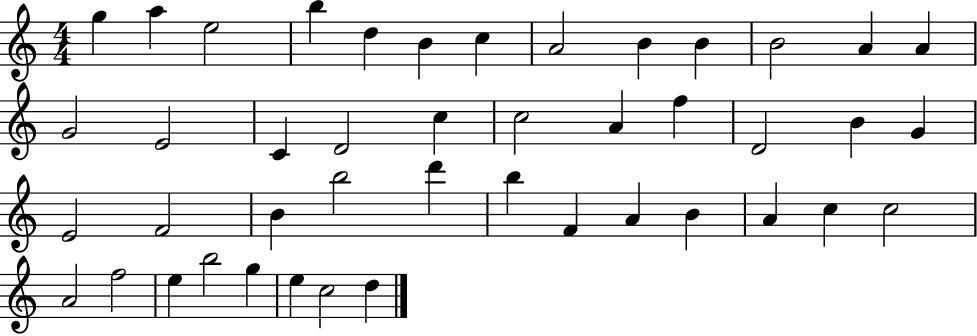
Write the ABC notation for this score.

X:1
T:
M:4/4
L:1/8
K:C
g2 a2 e4 | b2 d2 B2 c2 | A4 B2 B2 | B4 A2 A2 |
G4 E4 | C2 D4 c2 | c4 A2 f2 | D4 B2 G2 |
E4 F4 | B2 b4 d'2 | b2 F2 A2 B2 | A2 c2 c4 |
A4 f4 | e2 b4 g2 | e2 c4 d2 |]